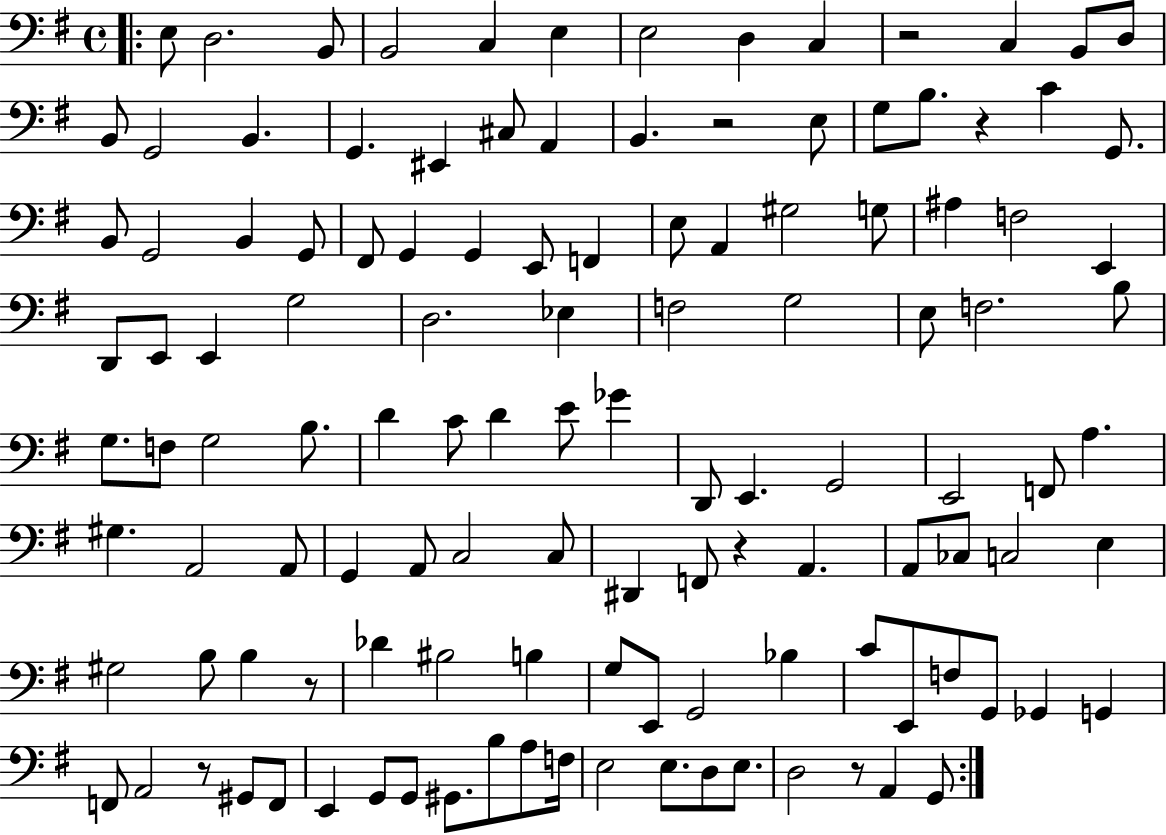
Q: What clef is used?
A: bass